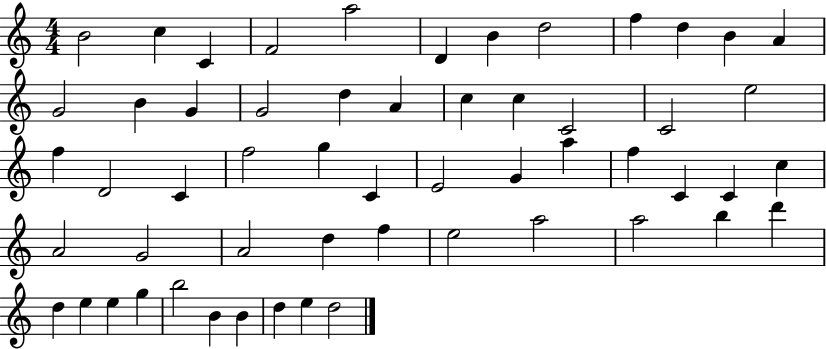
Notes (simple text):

B4/h C5/q C4/q F4/h A5/h D4/q B4/q D5/h F5/q D5/q B4/q A4/q G4/h B4/q G4/q G4/h D5/q A4/q C5/q C5/q C4/h C4/h E5/h F5/q D4/h C4/q F5/h G5/q C4/q E4/h G4/q A5/q F5/q C4/q C4/q C5/q A4/h G4/h A4/h D5/q F5/q E5/h A5/h A5/h B5/q D6/q D5/q E5/q E5/q G5/q B5/h B4/q B4/q D5/q E5/q D5/h